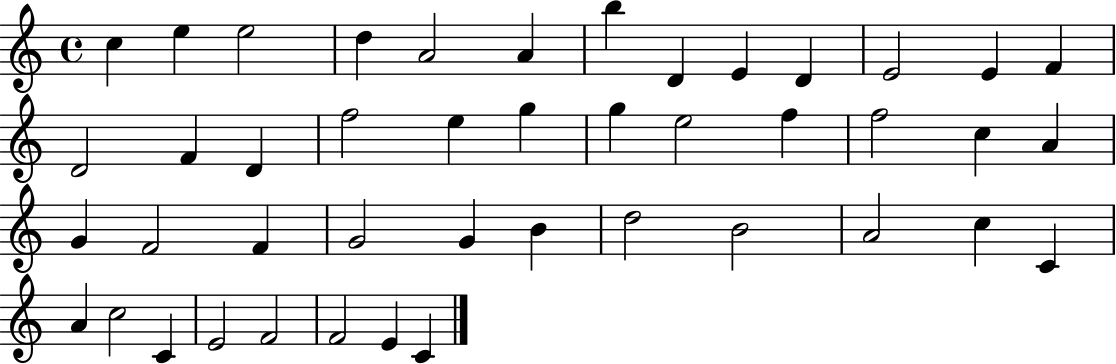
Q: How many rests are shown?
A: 0